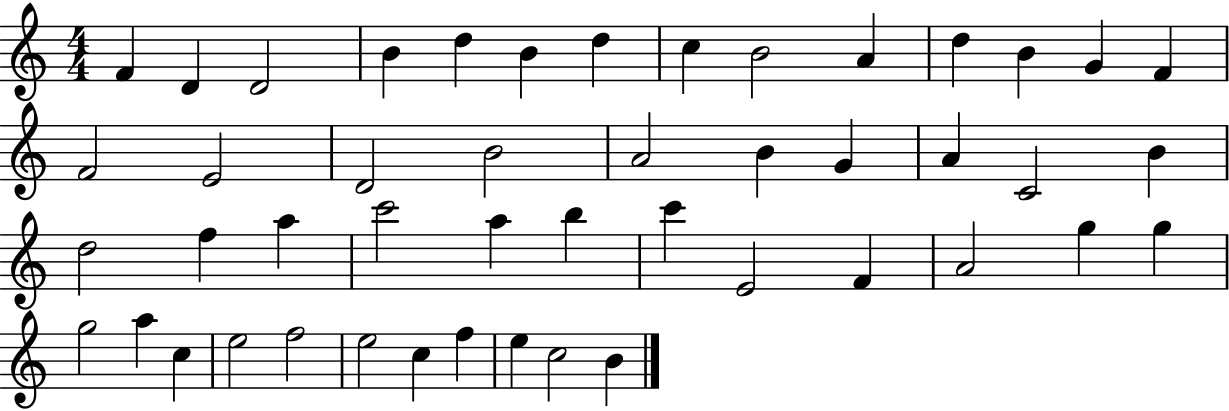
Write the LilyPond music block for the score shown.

{
  \clef treble
  \numericTimeSignature
  \time 4/4
  \key c \major
  f'4 d'4 d'2 | b'4 d''4 b'4 d''4 | c''4 b'2 a'4 | d''4 b'4 g'4 f'4 | \break f'2 e'2 | d'2 b'2 | a'2 b'4 g'4 | a'4 c'2 b'4 | \break d''2 f''4 a''4 | c'''2 a''4 b''4 | c'''4 e'2 f'4 | a'2 g''4 g''4 | \break g''2 a''4 c''4 | e''2 f''2 | e''2 c''4 f''4 | e''4 c''2 b'4 | \break \bar "|."
}